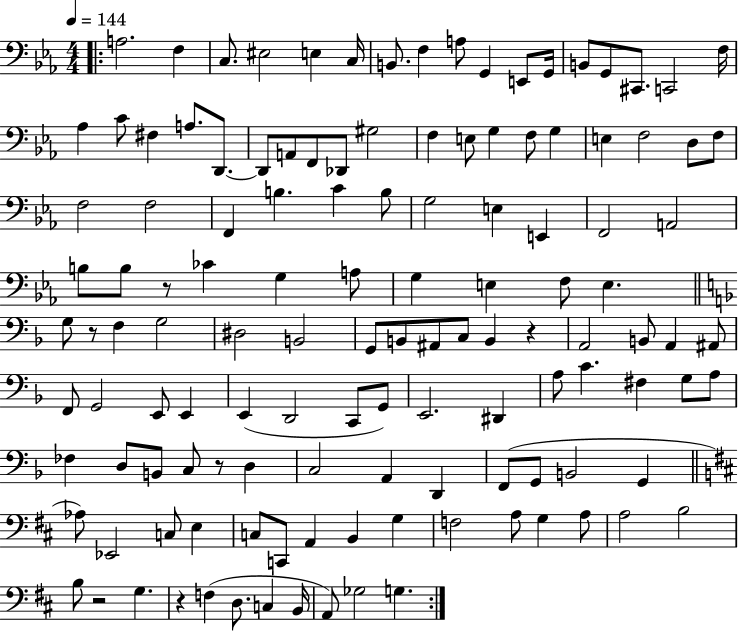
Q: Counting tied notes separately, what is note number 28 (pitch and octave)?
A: F3